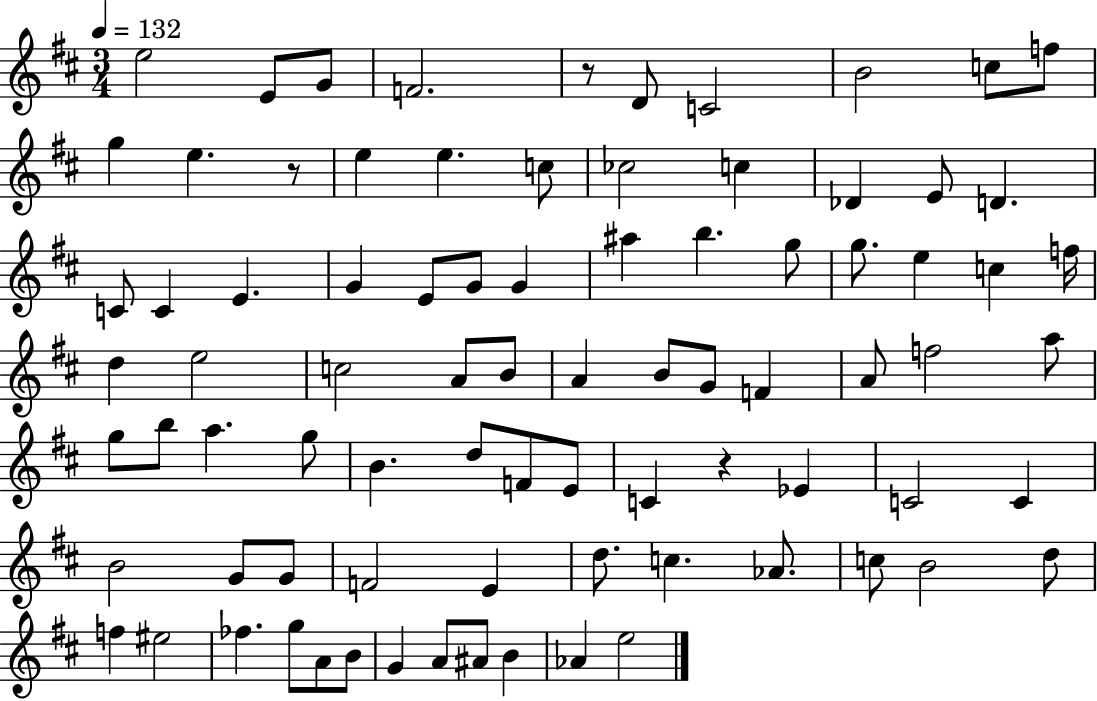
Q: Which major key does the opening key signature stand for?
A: D major